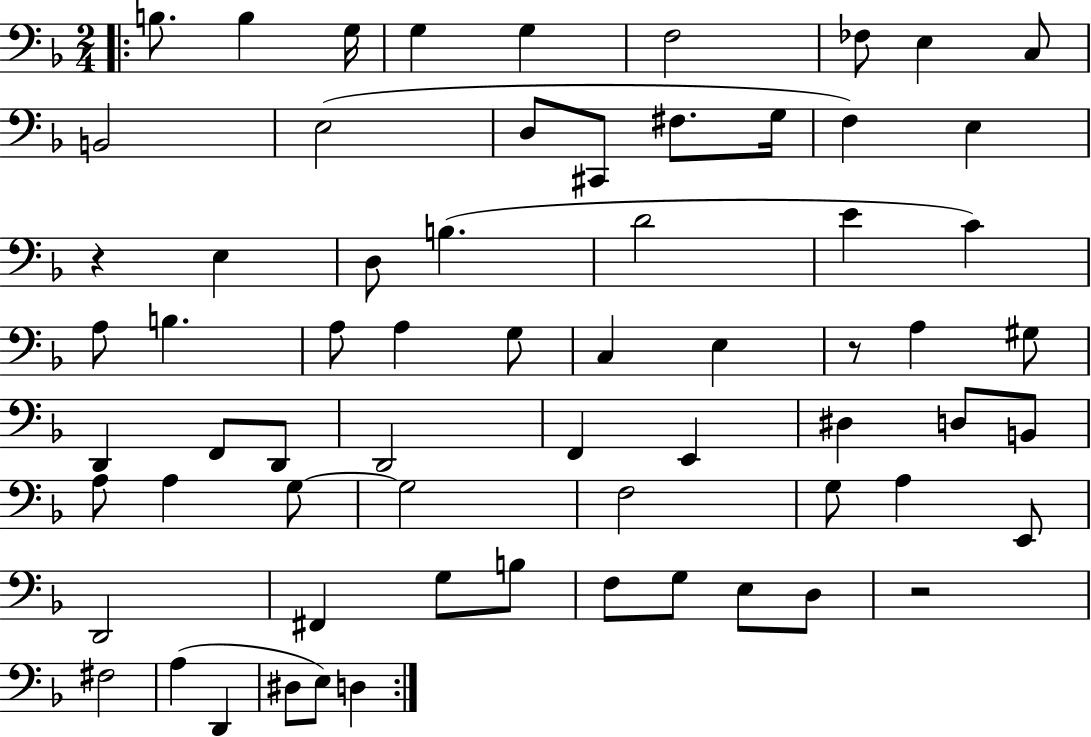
{
  \clef bass
  \numericTimeSignature
  \time 2/4
  \key f \major
  \repeat volta 2 { \bar ".|:" b8. b4 g16 | g4 g4 | f2 | fes8 e4 c8 | \break b,2 | e2( | d8 cis,8 fis8. g16 | f4) e4 | \break r4 e4 | d8 b4.( | d'2 | e'4 c'4) | \break a8 b4. | a8 a4 g8 | c4 e4 | r8 a4 gis8 | \break d,4 f,8 d,8 | d,2 | f,4 e,4 | dis4 d8 b,8 | \break a8 a4 g8~ | g2 | f2 | g8 a4 e,8 | \break d,2 | fis,4 g8 b8 | f8 g8 e8 d8 | r2 | \break fis2 | a4( d,4 | dis8 e8) d4 | }
}